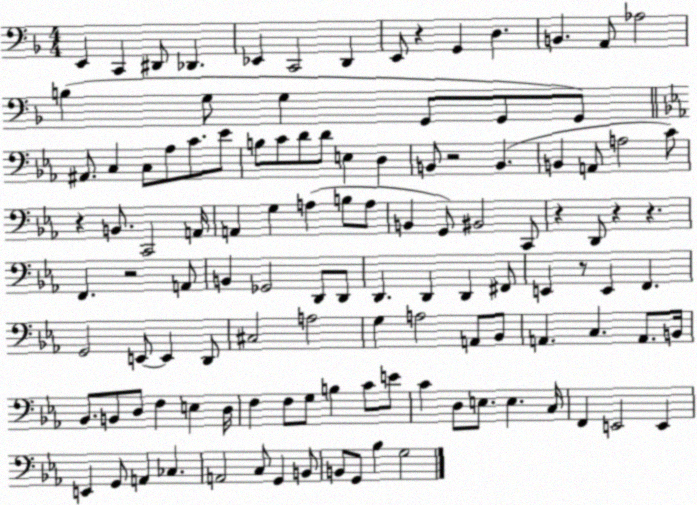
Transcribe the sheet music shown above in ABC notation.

X:1
T:
M:4/4
L:1/8
K:F clef=bass
E,,2 C,,2 ^D,, _D,,3 | _E,,2 C,,4 D,,2 | E,, z2 G,,2 D,3 | =B,,3 A,, _A,4 |
(=B,2 G, G,2 G,, G,, G,,) ||
K:Eb clef=bass
^A,,3/2 C,2 C, _A, C3/2 E | =B, C D D =E,2 D,2 | =B,, z4 (=B,,3 | =B,,2 =A,, =A,4 C) |
z2 =B,,3/2 C,,4 =A,,/2 | =A,,2 G,2 (=A,2 =B, =A, | =B,,2 G,,) ^B,,4 C,, | z2 D,, z2 z3 |
F,,3 z4 =A,, | =B,,2 _G,,4 D,, D,, | D,,3 D,,2 D,,2 ^F,, | =E,,2 z =E,,2 F,,3 |
G,,4 =E,,- =E,,2 D,, | ^C,4 =A,4 | G,2 =A,4 =A,, B,, | =A,,3 C,3 =A,,3/2 =B,,/2 |
B,,3/2 =B,, D, F,2 =E,2 D,/2 | F,2 F, G, =B,2 C =E | C2 D, =E,3/2 =E,3 C,/2 | F,,2 =E,,4 =E,,2 |
=E,,2 G,, =A,,2 _C,3 | =A,,4 C, G,,2 =B,, | =B,, G,, _B,2 G,4 |]